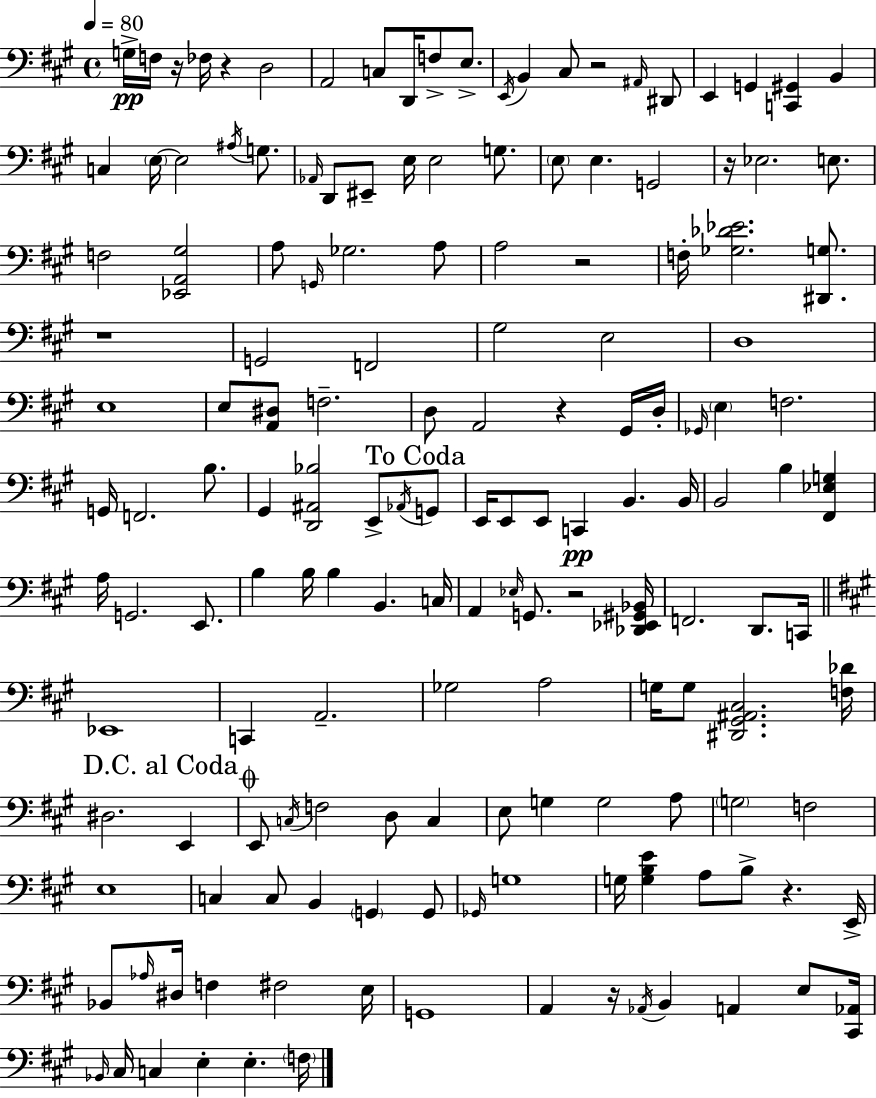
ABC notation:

X:1
T:
M:C
L:1/8
Q:1/4=80
K:A clef=bass
!pp!!accent!=G,/2 =F,/2 z/2 _F,/2 z2 D,4 | A,,4 =C, D,,/2 !accent!=F, !accent!E,3/2 | {/E,,/2} B,,2 C, z4 {^A,,/2} ^D,, | E,,2 =G,,2 [=C,,^G,,]2 B,,2 |
=C,2 E,/2- E,4 {/^A,/2} =G,3/2 | {_A,,/2} D,, !tenuto!^E,, =E,/2 =E,4 =G,3/2 | E, E,3 =G,,4 | z/2 _E,6 =E,3/2 |
=F,4 [_E,,A,,G,]4 | A, {=G,,/2} _G,6 A, | A,4 z4 | .=F,/2 [_G,_D_E]6 [^D,,=G,]3/2 |
z8 | =G,,4 =F,,4 | G,4 E,4 | D,8 |
E,8 | E, [A,,^D,] !tenuto!=F,6 | D, A,,4 z2 G,,/2 .D,/2 | {_G,,/2} E,2 =F,6 |
=G,,/2 =F,,6 B,3/2 | G,,2 [D,,^A,,_B,]4 !accent!E,, {/_A,,/2} =G,, "^To Coda"| E,,/2 E,, E,, !pp!=C,,2 B,,3 B,,/2 | B,,4 B,2 [F,,_E,=G,]2 |
A,/2 =G,,6 E,,3/2 | B,2 B,/2 B,2 B,,3 =C,/2 | A,,2 {_E,/2} =G,,3/2 z4 [_D,,_E,,^G,,_B,,]/2 | =F,,6 D,,3/2 =C,,/2 ||
K:A clef=bass
_E,,8 | =C,,2 !tenuto!A,,6 | _G,4 A,4 | =G,/2 =G, [^D,,^G,,^A,,C,]6 [=F,_D]/2 |
^D,6 E,,2 "^D.C. al Coda"| !coda!E,, {/=C,/2} =F,4 D, =C,2 | E, =G,2 =G,4 A, | =G,4 =F,4 |
E,8 | =C,2 =C, B,,2 =G,,2 =G,, | {_G,,/2} =G,8 | =G,/2 [=G,B,E]2 A, !accent!B, z3 !accent!E,,/2 |
_B,, {_A,/2} ^D,/2 =F,2 ^F,4 E,/2 | =G,,8 | A,,2 z/2 {/_A,,/2} B,,2 =A,,2 E, [C,,_A,,]/2 | {_B,,/2} C,/2 =C,2 .E,2 .E,3 =F,/2 |]